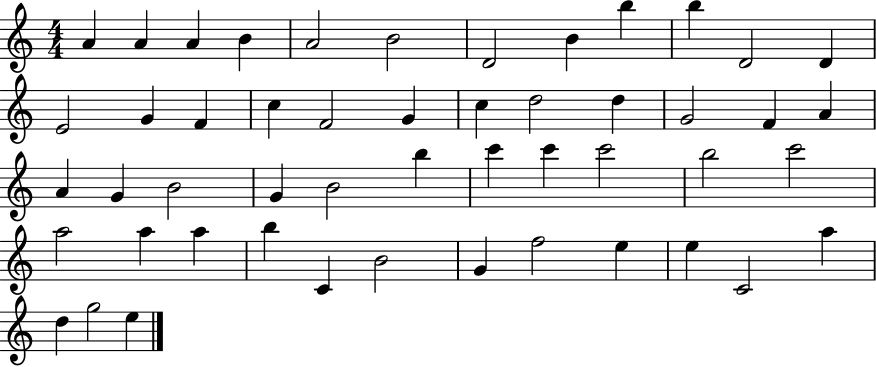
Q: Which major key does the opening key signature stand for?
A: C major